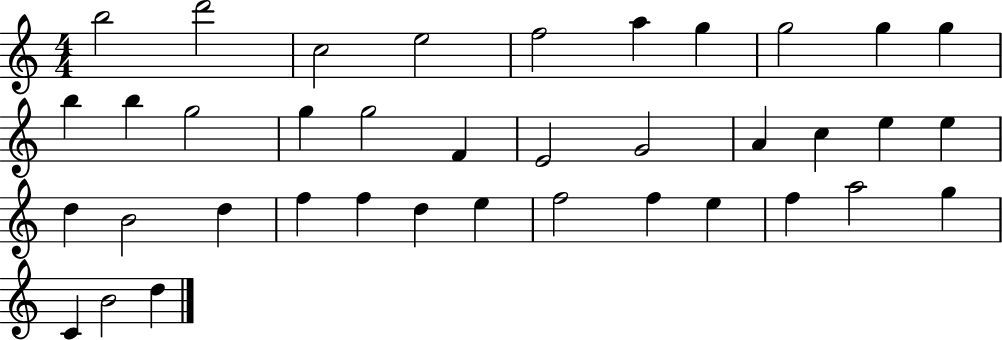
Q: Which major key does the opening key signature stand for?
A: C major